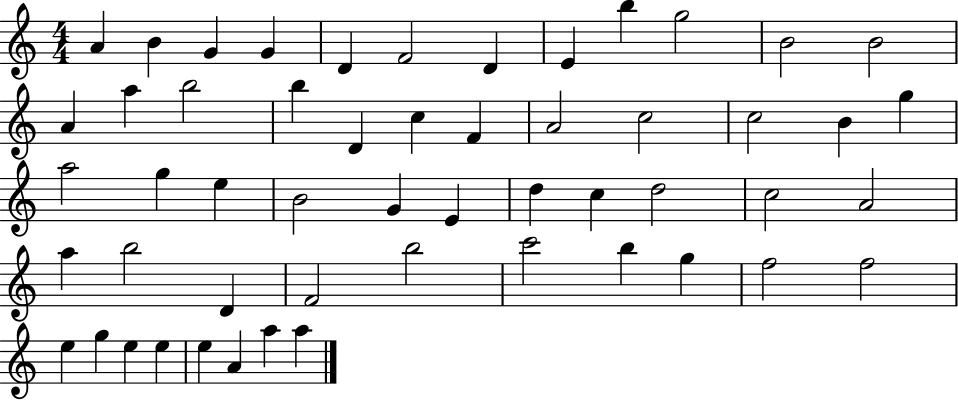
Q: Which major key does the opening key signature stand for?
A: C major